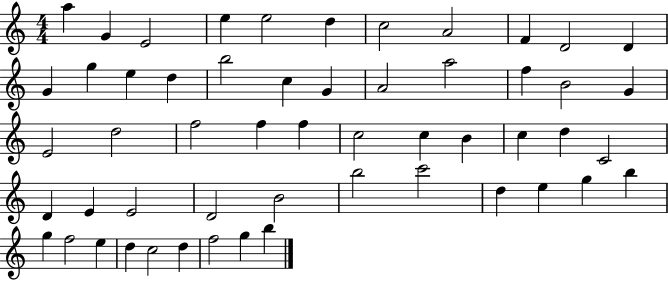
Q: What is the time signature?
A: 4/4